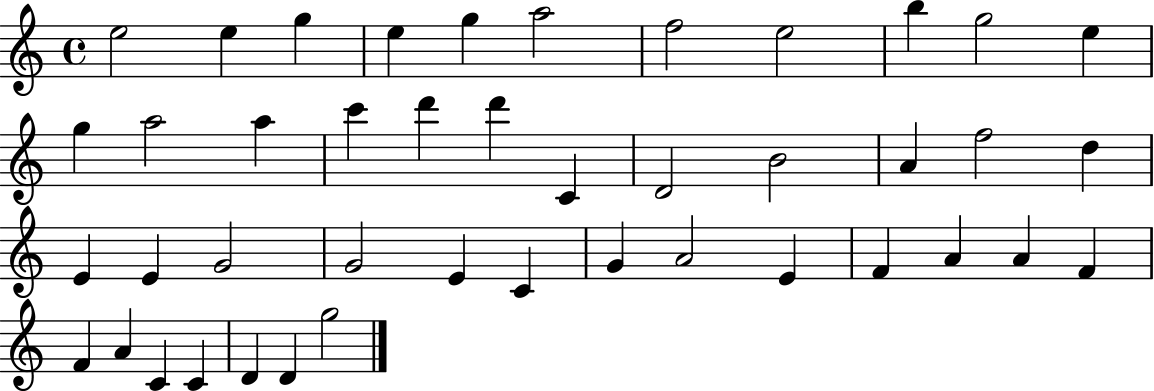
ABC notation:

X:1
T:
M:C
L:1/8
K:C
e4 e2 g2 | e2 g2 a4 | f4 e4 | b2 g4 e2 |
g2 a4 a2 | c'2 d'2 d'2 C2 | D4 B4 | A2 f4 d2 |
E2 E2 G4 | G4 E2 C2 | G2 A4 E2 | F2 A2 A2 F2 |
F2 A2 C2 C2 | D2 D2 g4 |]